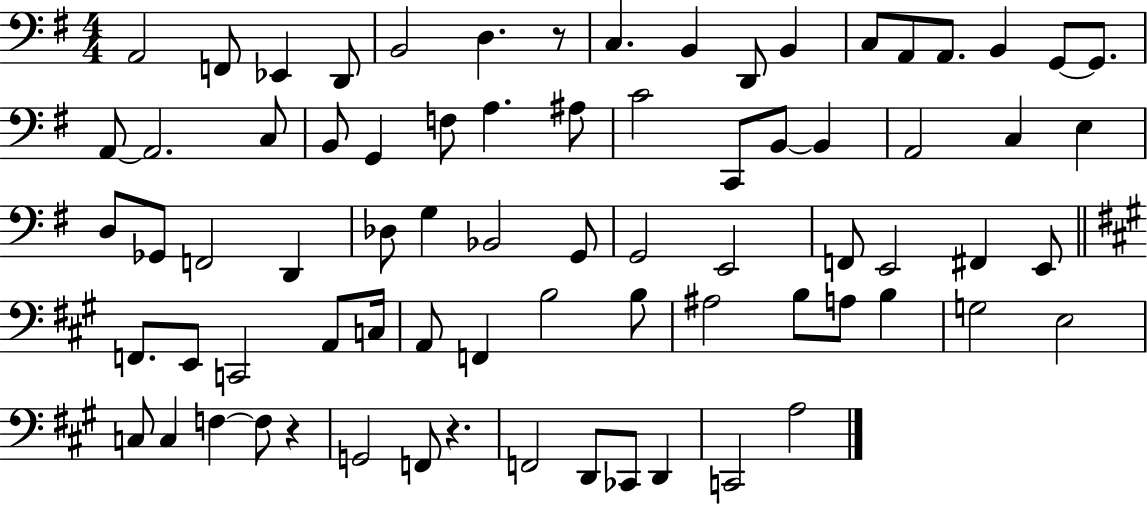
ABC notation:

X:1
T:
M:4/4
L:1/8
K:G clef=bass
A,,4 =F,, _E,,2 D,, | B,,4 D,3 z | C,3 B,,2 D,, B,,2 | C, A,, A,,3/2 B,,2 G,,- G,,3/2 |
A,,- A,,6 C, | B,, G,,2 =F, A,3 ^A, | C4 C,, B,,- B,,2 | A,,4 C,2 E,2 |
D, _G,, =F,,4 D,,2 | _D, G,2 _B,,4 G,, | G,,4 E,,4 | =F,, E,,4 ^F,,2 E,, ||
K:A clef=bass
=F,,3/2 E,, =C,,4 A,, =C,/2 | A,, =F,,2 B,4 B, | ^A,4 B, =A, B,2 | =G,4 E,4 |
=C, =C,2 =F,2- =F, z2 | =G,,4 =F,, z3 | =F,,4 D,, _C,, D,,2 | =C,,4 A,4 |]